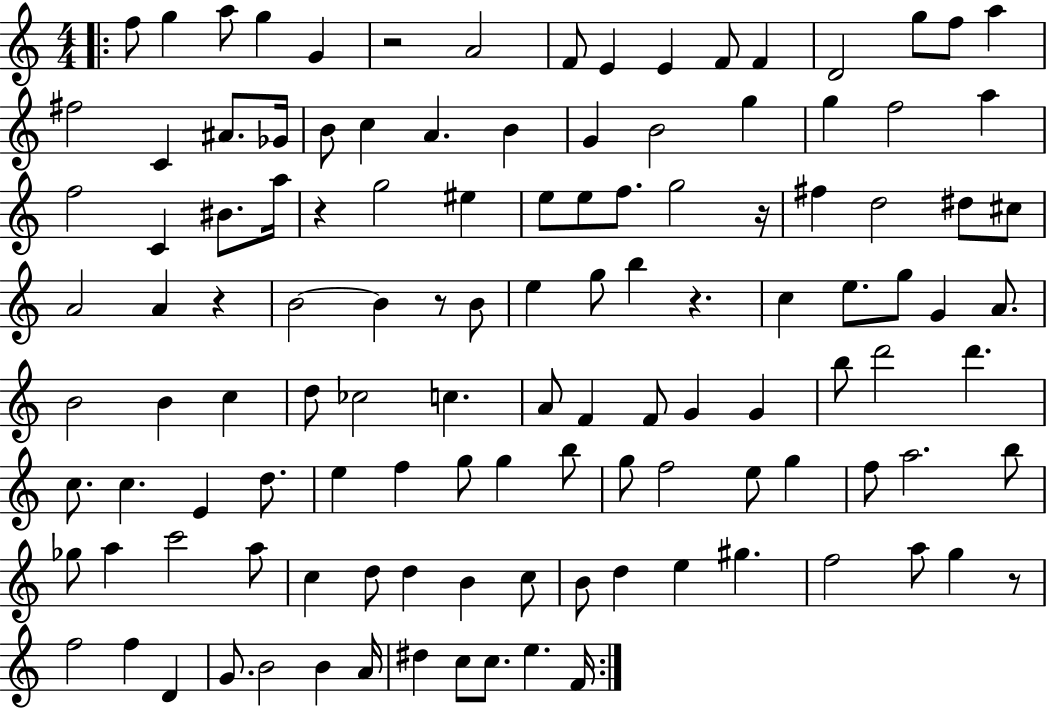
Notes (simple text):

F5/e G5/q A5/e G5/q G4/q R/h A4/h F4/e E4/q E4/q F4/e F4/q D4/h G5/e F5/e A5/q F#5/h C4/q A#4/e. Gb4/s B4/e C5/q A4/q. B4/q G4/q B4/h G5/q G5/q F5/h A5/q F5/h C4/q B#4/e. A5/s R/q G5/h E#5/q E5/e E5/e F5/e. G5/h R/s F#5/q D5/h D#5/e C#5/e A4/h A4/q R/q B4/h B4/q R/e B4/e E5/q G5/e B5/q R/q. C5/q E5/e. G5/e G4/q A4/e. B4/h B4/q C5/q D5/e Cb5/h C5/q. A4/e F4/q F4/e G4/q G4/q B5/e D6/h D6/q. C5/e. C5/q. E4/q D5/e. E5/q F5/q G5/e G5/q B5/e G5/e F5/h E5/e G5/q F5/e A5/h. B5/e Gb5/e A5/q C6/h A5/e C5/q D5/e D5/q B4/q C5/e B4/e D5/q E5/q G#5/q. F5/h A5/e G5/q R/e F5/h F5/q D4/q G4/e. B4/h B4/q A4/s D#5/q C5/e C5/e. E5/q. F4/s